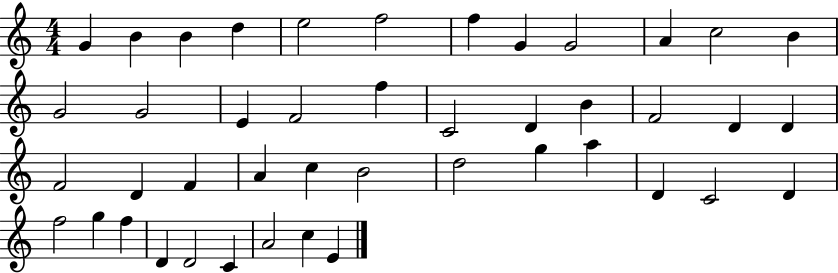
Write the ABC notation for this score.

X:1
T:
M:4/4
L:1/8
K:C
G2 B2 B2 d2 | e4 f4 | f2 G2 G4 | A2 c4 B2 |
G4 G4 | E2 F4 f2 | C4 D2 B2 | F4 D2 D2 |
F4 D2 F2 | A2 c2 B4 | d4 g2 a2 | D2 C4 D2 |
f4 g2 f2 | D2 D4 C2 | A4 c2 E2 |]